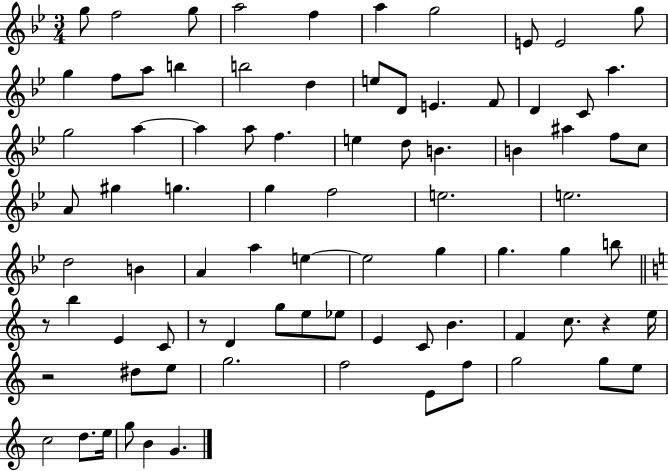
{
  \clef treble
  \numericTimeSignature
  \time 3/4
  \key bes \major
  g''8 f''2 g''8 | a''2 f''4 | a''4 g''2 | e'8 e'2 g''8 | \break g''4 f''8 a''8 b''4 | b''2 d''4 | e''8 d'8 e'4. f'8 | d'4 c'8 a''4. | \break g''2 a''4~ | a''4 a''8 f''4. | e''4 d''8 b'4. | b'4 ais''4 f''8 c''8 | \break a'8 gis''4 g''4. | g''4 f''2 | e''2. | e''2. | \break d''2 b'4 | a'4 a''4 e''4~ | e''2 g''4 | g''4. g''4 b''8 | \break \bar "||" \break \key a \minor r8 b''4 e'4 c'8 | r8 d'4 g''8 e''8 ees''8 | e'4 c'8 b'4. | f'4 c''8. r4 e''16 | \break r2 dis''8 e''8 | g''2. | f''2 e'8 f''8 | g''2 g''8 e''8 | \break c''2 d''8. e''16 | g''8 b'4 g'4. | \bar "|."
}